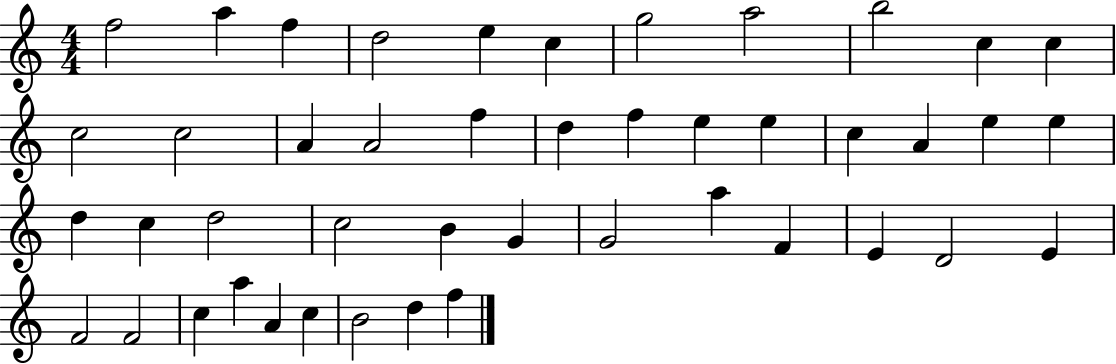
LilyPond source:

{
  \clef treble
  \numericTimeSignature
  \time 4/4
  \key c \major
  f''2 a''4 f''4 | d''2 e''4 c''4 | g''2 a''2 | b''2 c''4 c''4 | \break c''2 c''2 | a'4 a'2 f''4 | d''4 f''4 e''4 e''4 | c''4 a'4 e''4 e''4 | \break d''4 c''4 d''2 | c''2 b'4 g'4 | g'2 a''4 f'4 | e'4 d'2 e'4 | \break f'2 f'2 | c''4 a''4 a'4 c''4 | b'2 d''4 f''4 | \bar "|."
}